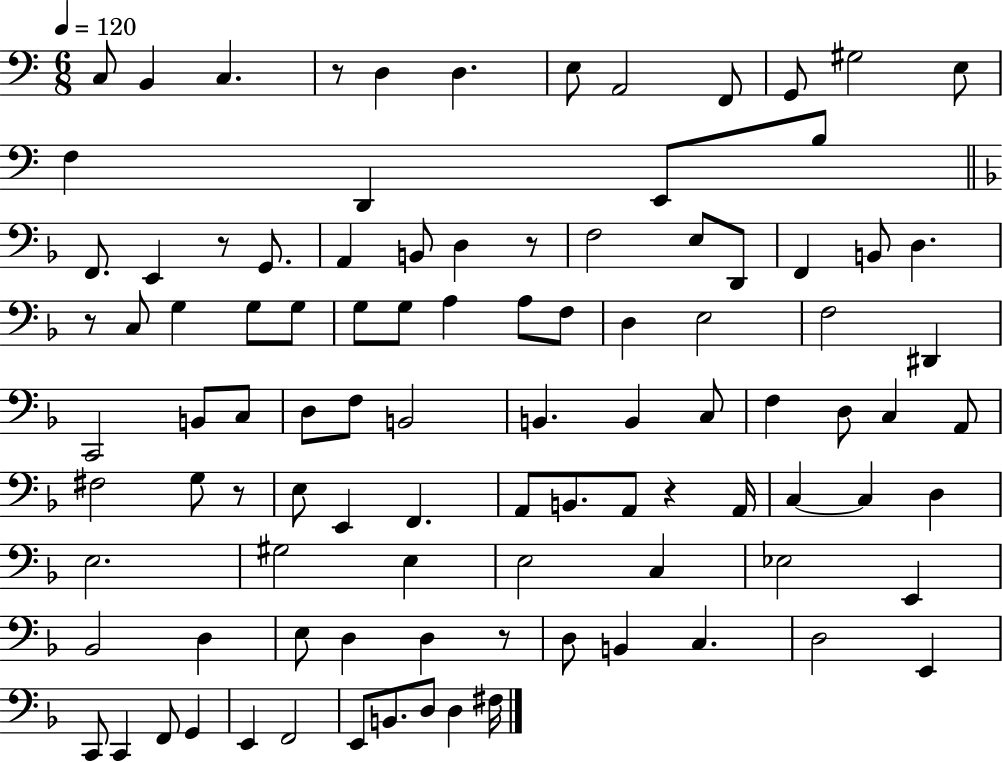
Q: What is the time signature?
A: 6/8